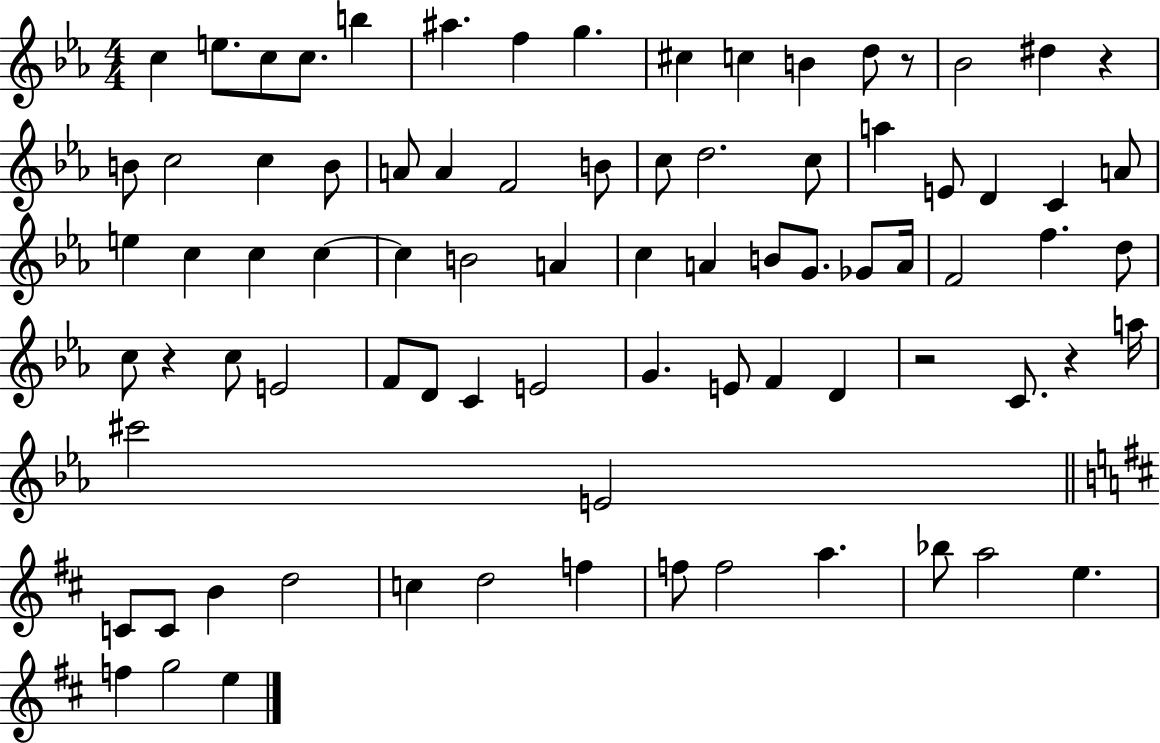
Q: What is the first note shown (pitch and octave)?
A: C5